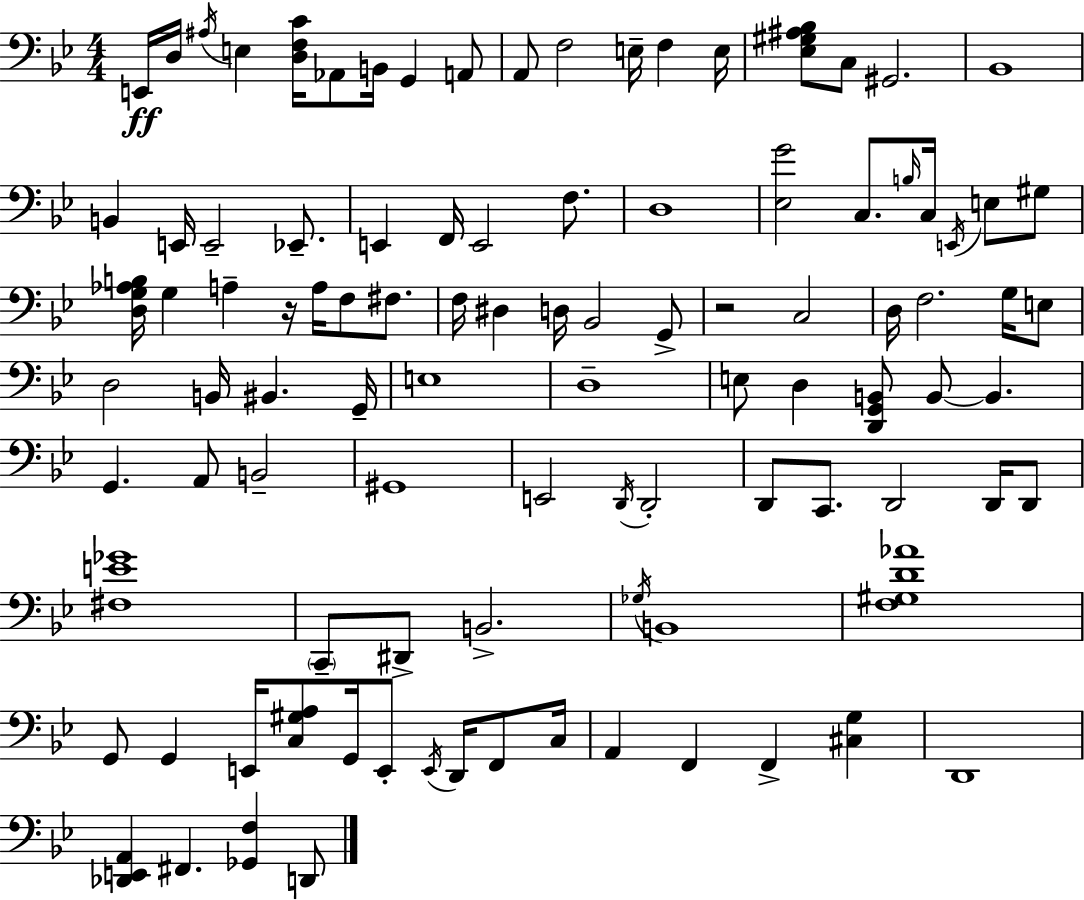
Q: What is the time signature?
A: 4/4